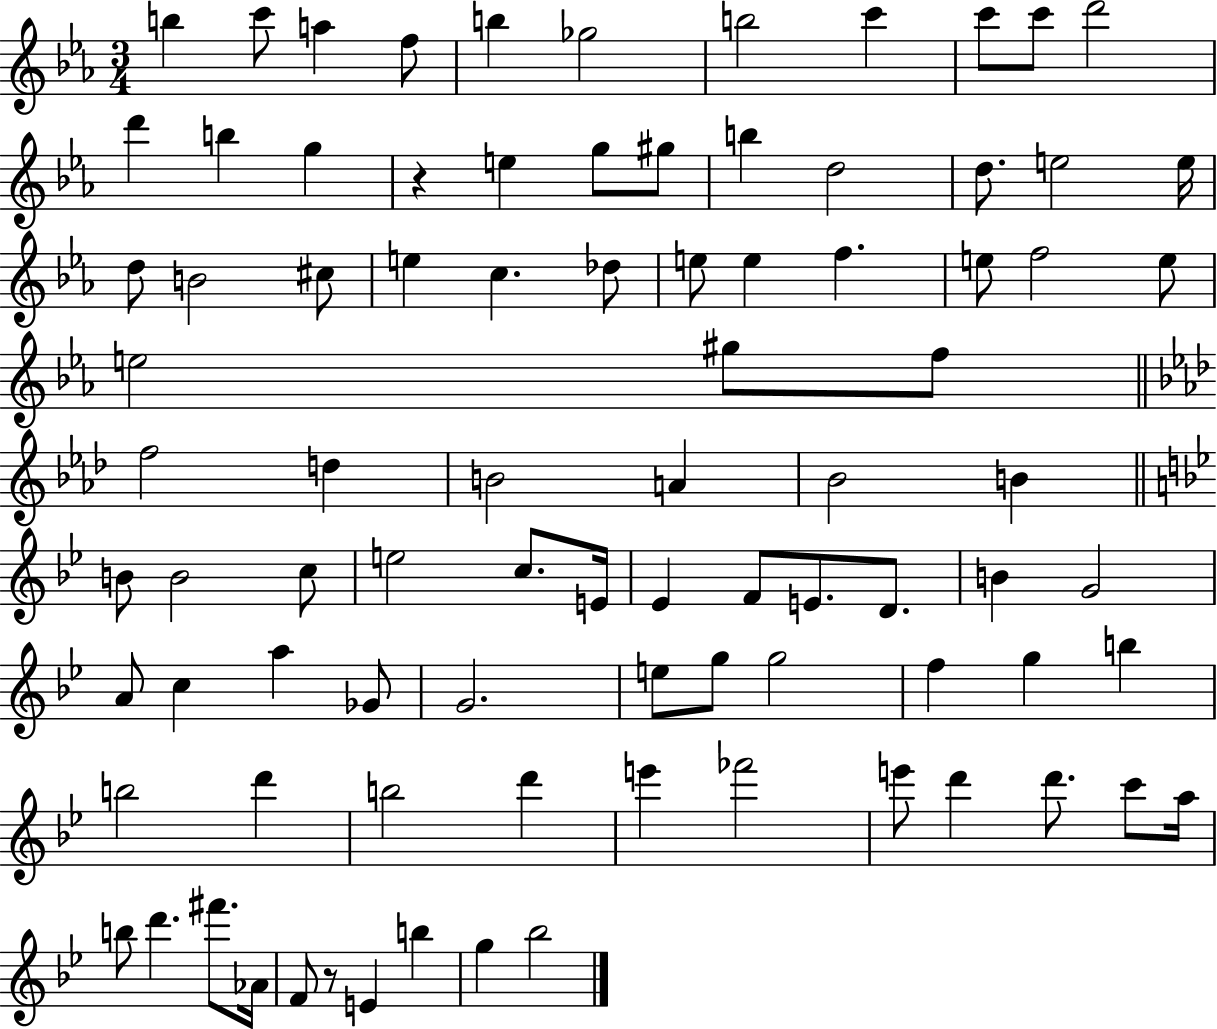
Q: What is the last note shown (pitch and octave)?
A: Bb5